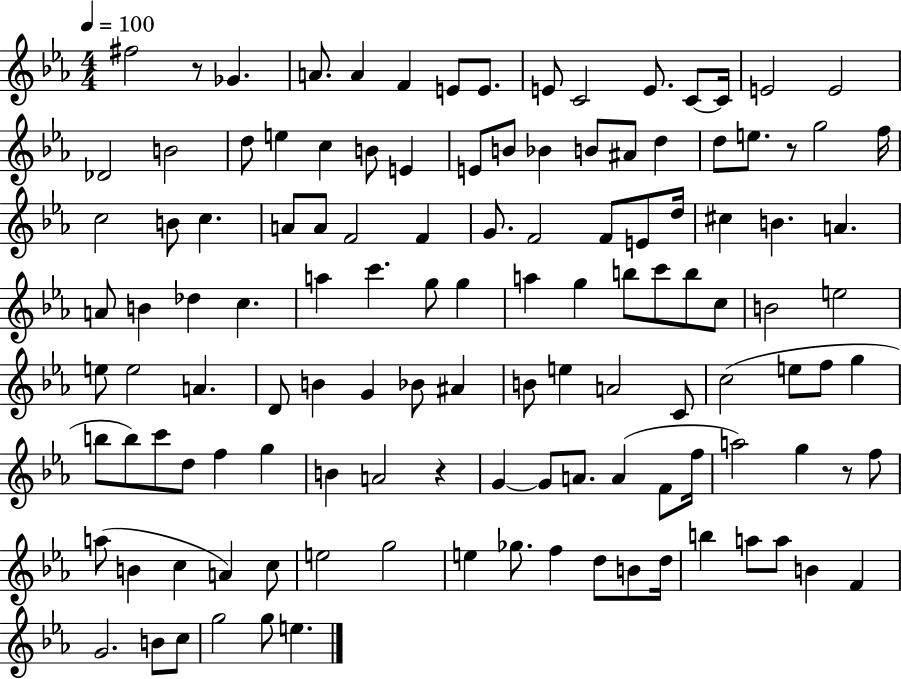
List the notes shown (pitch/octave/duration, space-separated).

F#5/h R/e Gb4/q. A4/e. A4/q F4/q E4/e E4/e. E4/e C4/h E4/e. C4/e C4/s E4/h E4/h Db4/h B4/h D5/e E5/q C5/q B4/e E4/q E4/e B4/e Bb4/q B4/e A#4/e D5/q D5/e E5/e. R/e G5/h F5/s C5/h B4/e C5/q. A4/e A4/e F4/h F4/q G4/e. F4/h F4/e E4/e D5/s C#5/q B4/q. A4/q. A4/e B4/q Db5/q C5/q. A5/q C6/q. G5/e G5/q A5/q G5/q B5/e C6/e B5/e C5/e B4/h E5/h E5/e E5/h A4/q. D4/e B4/q G4/q Bb4/e A#4/q B4/e E5/q A4/h C4/e C5/h E5/e F5/e G5/q B5/e B5/e C6/e D5/e F5/q G5/q B4/q A4/h R/q G4/q G4/e A4/e. A4/q F4/e F5/s A5/h G5/q R/e F5/e A5/e B4/q C5/q A4/q C5/e E5/h G5/h E5/q Gb5/e. F5/q D5/e B4/e D5/s B5/q A5/e A5/e B4/q F4/q G4/h. B4/e C5/e G5/h G5/e E5/q.